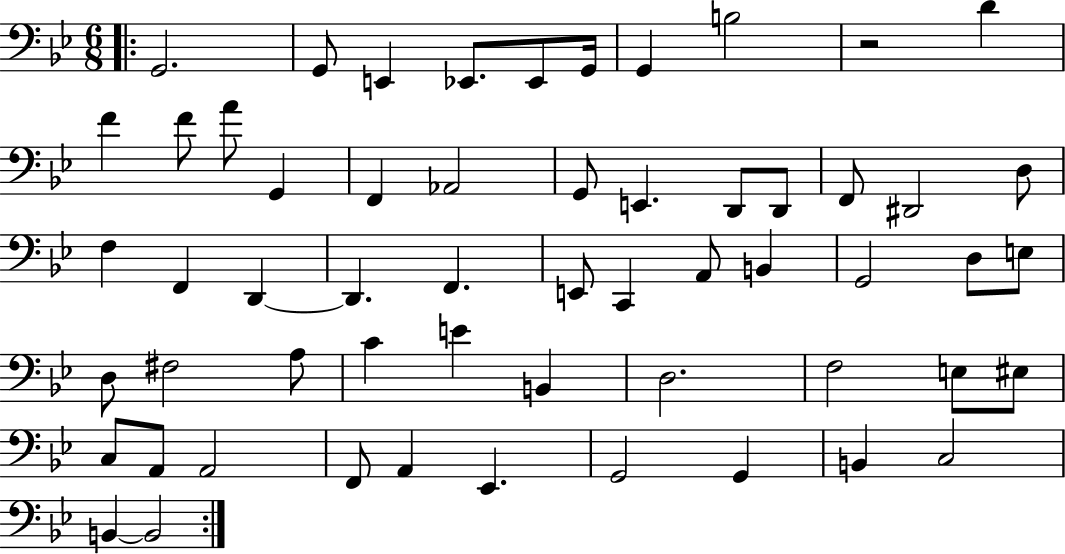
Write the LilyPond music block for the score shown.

{
  \clef bass
  \numericTimeSignature
  \time 6/8
  \key bes \major
  \repeat volta 2 { \bar ".|:" g,2. | g,8 e,4 ees,8. ees,8 g,16 | g,4 b2 | r2 d'4 | \break f'4 f'8 a'8 g,4 | f,4 aes,2 | g,8 e,4. d,8 d,8 | f,8 dis,2 d8 | \break f4 f,4 d,4~ | d,4. f,4. | e,8 c,4 a,8 b,4 | g,2 d8 e8 | \break d8 fis2 a8 | c'4 e'4 b,4 | d2. | f2 e8 eis8 | \break c8 a,8 a,2 | f,8 a,4 ees,4. | g,2 g,4 | b,4 c2 | \break b,4~ b,2 | }
}